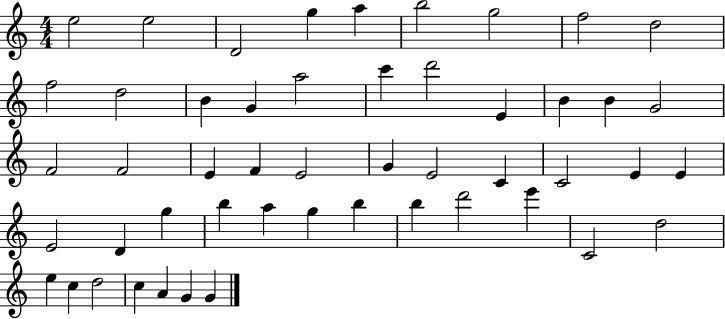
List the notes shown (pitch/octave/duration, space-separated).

E5/h E5/h D4/h G5/q A5/q B5/h G5/h F5/h D5/h F5/h D5/h B4/q G4/q A5/h C6/q D6/h E4/q B4/q B4/q G4/h F4/h F4/h E4/q F4/q E4/h G4/q E4/h C4/q C4/h E4/q E4/q E4/h D4/q G5/q B5/q A5/q G5/q B5/q B5/q D6/h E6/q C4/h D5/h E5/q C5/q D5/h C5/q A4/q G4/q G4/q